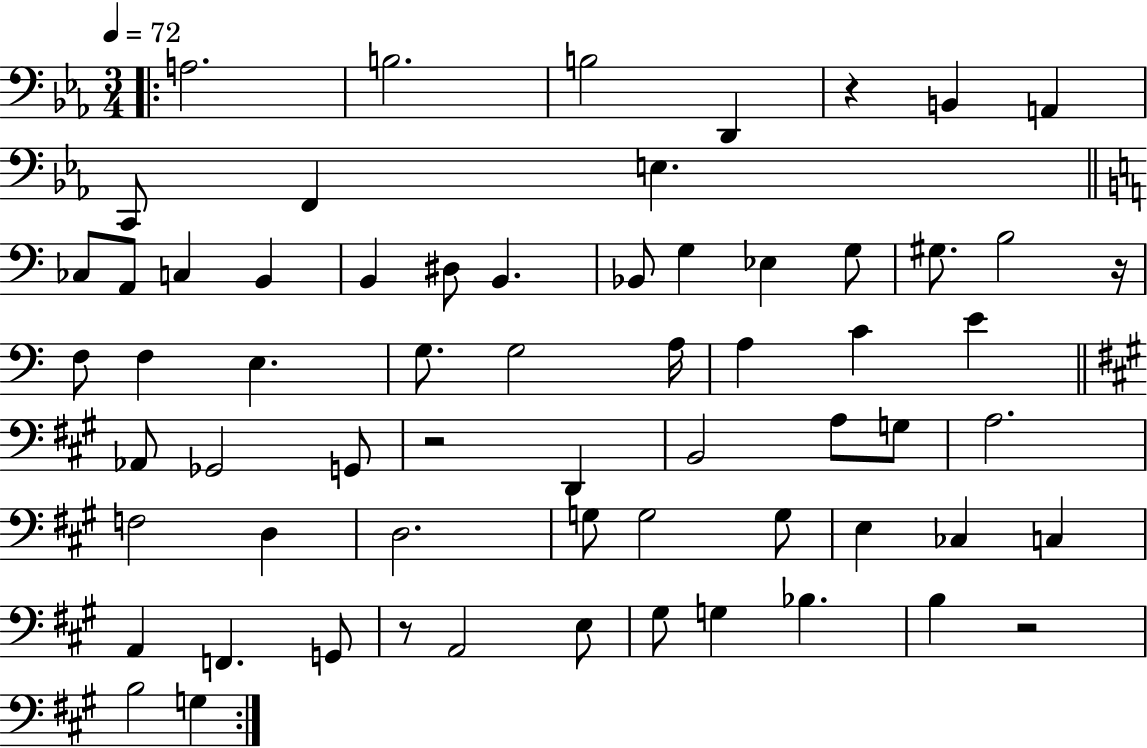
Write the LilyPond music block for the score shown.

{
  \clef bass
  \numericTimeSignature
  \time 3/4
  \key ees \major
  \tempo 4 = 72
  \repeat volta 2 { \bar ".|:" a2. | b2. | b2 d,4 | r4 b,4 a,4 | \break c,8 f,4 e4. | \bar "||" \break \key c \major ces8 a,8 c4 b,4 | b,4 dis8 b,4. | bes,8 g4 ees4 g8 | gis8. b2 r16 | \break f8 f4 e4. | g8. g2 a16 | a4 c'4 e'4 | \bar "||" \break \key a \major aes,8 ges,2 g,8 | r2 d,4 | b,2 a8 g8 | a2. | \break f2 d4 | d2. | g8 g2 g8 | e4 ces4 c4 | \break a,4 f,4. g,8 | r8 a,2 e8 | gis8 g4 bes4. | b4 r2 | \break b2 g4 | }
}